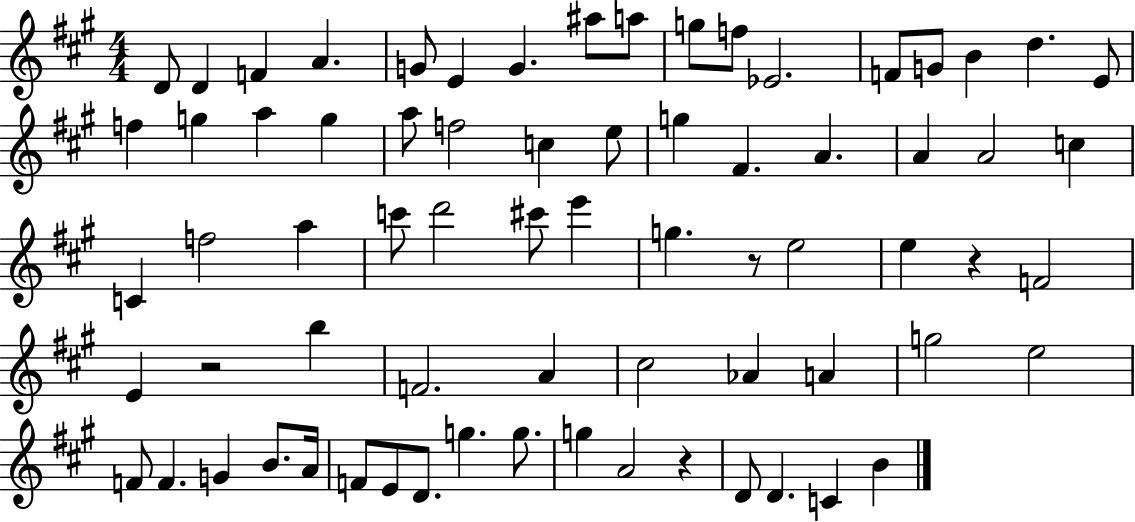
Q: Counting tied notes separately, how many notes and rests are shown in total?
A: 71